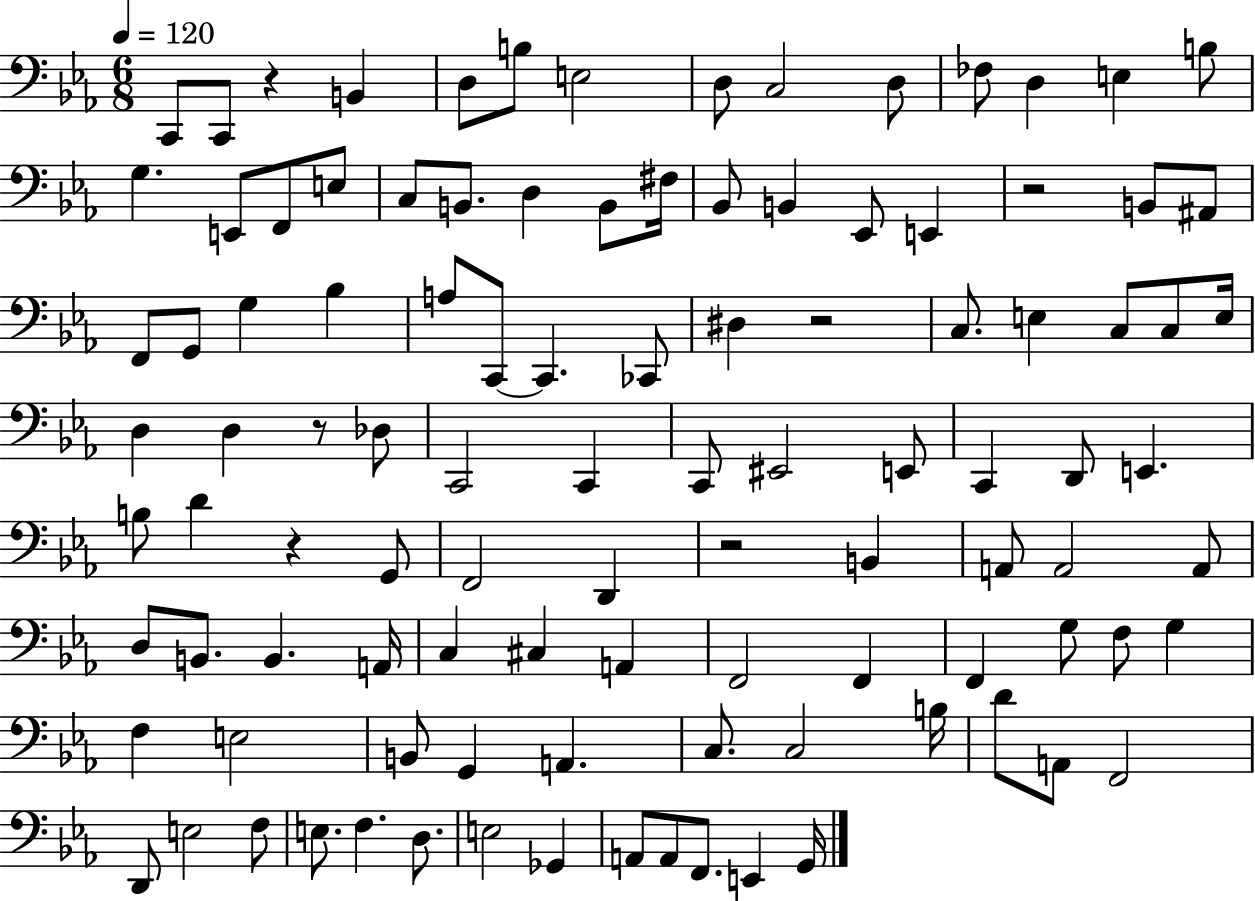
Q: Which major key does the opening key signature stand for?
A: Eb major